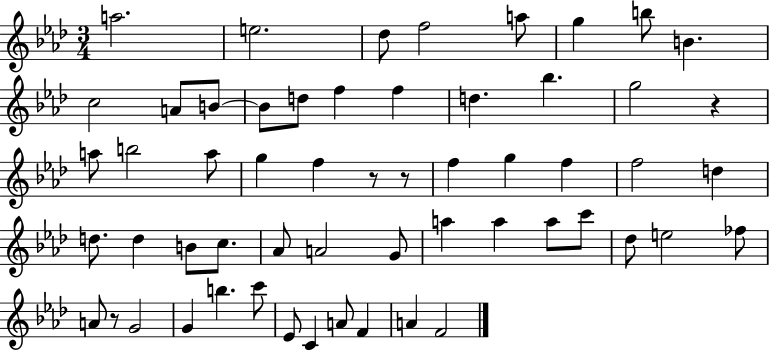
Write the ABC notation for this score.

X:1
T:
M:3/4
L:1/8
K:Ab
=a6 | =e6 | d f4 =a | g2 =b =B3 |
c4 =A =B- | =B =d f2 f2 | =d3 b3 | g4 z2 |
=a =b4 =a | g2 f2 z z | f2 g2 f2 | f4 =d2 |
=d3/2 =d2 =B c3/2 | A =A4 G | =a2 =a2 =a c' | d =e4 _f |
=A z G4 | G2 =b3 c' | E C2 =A F2 | =A2 F4 |]